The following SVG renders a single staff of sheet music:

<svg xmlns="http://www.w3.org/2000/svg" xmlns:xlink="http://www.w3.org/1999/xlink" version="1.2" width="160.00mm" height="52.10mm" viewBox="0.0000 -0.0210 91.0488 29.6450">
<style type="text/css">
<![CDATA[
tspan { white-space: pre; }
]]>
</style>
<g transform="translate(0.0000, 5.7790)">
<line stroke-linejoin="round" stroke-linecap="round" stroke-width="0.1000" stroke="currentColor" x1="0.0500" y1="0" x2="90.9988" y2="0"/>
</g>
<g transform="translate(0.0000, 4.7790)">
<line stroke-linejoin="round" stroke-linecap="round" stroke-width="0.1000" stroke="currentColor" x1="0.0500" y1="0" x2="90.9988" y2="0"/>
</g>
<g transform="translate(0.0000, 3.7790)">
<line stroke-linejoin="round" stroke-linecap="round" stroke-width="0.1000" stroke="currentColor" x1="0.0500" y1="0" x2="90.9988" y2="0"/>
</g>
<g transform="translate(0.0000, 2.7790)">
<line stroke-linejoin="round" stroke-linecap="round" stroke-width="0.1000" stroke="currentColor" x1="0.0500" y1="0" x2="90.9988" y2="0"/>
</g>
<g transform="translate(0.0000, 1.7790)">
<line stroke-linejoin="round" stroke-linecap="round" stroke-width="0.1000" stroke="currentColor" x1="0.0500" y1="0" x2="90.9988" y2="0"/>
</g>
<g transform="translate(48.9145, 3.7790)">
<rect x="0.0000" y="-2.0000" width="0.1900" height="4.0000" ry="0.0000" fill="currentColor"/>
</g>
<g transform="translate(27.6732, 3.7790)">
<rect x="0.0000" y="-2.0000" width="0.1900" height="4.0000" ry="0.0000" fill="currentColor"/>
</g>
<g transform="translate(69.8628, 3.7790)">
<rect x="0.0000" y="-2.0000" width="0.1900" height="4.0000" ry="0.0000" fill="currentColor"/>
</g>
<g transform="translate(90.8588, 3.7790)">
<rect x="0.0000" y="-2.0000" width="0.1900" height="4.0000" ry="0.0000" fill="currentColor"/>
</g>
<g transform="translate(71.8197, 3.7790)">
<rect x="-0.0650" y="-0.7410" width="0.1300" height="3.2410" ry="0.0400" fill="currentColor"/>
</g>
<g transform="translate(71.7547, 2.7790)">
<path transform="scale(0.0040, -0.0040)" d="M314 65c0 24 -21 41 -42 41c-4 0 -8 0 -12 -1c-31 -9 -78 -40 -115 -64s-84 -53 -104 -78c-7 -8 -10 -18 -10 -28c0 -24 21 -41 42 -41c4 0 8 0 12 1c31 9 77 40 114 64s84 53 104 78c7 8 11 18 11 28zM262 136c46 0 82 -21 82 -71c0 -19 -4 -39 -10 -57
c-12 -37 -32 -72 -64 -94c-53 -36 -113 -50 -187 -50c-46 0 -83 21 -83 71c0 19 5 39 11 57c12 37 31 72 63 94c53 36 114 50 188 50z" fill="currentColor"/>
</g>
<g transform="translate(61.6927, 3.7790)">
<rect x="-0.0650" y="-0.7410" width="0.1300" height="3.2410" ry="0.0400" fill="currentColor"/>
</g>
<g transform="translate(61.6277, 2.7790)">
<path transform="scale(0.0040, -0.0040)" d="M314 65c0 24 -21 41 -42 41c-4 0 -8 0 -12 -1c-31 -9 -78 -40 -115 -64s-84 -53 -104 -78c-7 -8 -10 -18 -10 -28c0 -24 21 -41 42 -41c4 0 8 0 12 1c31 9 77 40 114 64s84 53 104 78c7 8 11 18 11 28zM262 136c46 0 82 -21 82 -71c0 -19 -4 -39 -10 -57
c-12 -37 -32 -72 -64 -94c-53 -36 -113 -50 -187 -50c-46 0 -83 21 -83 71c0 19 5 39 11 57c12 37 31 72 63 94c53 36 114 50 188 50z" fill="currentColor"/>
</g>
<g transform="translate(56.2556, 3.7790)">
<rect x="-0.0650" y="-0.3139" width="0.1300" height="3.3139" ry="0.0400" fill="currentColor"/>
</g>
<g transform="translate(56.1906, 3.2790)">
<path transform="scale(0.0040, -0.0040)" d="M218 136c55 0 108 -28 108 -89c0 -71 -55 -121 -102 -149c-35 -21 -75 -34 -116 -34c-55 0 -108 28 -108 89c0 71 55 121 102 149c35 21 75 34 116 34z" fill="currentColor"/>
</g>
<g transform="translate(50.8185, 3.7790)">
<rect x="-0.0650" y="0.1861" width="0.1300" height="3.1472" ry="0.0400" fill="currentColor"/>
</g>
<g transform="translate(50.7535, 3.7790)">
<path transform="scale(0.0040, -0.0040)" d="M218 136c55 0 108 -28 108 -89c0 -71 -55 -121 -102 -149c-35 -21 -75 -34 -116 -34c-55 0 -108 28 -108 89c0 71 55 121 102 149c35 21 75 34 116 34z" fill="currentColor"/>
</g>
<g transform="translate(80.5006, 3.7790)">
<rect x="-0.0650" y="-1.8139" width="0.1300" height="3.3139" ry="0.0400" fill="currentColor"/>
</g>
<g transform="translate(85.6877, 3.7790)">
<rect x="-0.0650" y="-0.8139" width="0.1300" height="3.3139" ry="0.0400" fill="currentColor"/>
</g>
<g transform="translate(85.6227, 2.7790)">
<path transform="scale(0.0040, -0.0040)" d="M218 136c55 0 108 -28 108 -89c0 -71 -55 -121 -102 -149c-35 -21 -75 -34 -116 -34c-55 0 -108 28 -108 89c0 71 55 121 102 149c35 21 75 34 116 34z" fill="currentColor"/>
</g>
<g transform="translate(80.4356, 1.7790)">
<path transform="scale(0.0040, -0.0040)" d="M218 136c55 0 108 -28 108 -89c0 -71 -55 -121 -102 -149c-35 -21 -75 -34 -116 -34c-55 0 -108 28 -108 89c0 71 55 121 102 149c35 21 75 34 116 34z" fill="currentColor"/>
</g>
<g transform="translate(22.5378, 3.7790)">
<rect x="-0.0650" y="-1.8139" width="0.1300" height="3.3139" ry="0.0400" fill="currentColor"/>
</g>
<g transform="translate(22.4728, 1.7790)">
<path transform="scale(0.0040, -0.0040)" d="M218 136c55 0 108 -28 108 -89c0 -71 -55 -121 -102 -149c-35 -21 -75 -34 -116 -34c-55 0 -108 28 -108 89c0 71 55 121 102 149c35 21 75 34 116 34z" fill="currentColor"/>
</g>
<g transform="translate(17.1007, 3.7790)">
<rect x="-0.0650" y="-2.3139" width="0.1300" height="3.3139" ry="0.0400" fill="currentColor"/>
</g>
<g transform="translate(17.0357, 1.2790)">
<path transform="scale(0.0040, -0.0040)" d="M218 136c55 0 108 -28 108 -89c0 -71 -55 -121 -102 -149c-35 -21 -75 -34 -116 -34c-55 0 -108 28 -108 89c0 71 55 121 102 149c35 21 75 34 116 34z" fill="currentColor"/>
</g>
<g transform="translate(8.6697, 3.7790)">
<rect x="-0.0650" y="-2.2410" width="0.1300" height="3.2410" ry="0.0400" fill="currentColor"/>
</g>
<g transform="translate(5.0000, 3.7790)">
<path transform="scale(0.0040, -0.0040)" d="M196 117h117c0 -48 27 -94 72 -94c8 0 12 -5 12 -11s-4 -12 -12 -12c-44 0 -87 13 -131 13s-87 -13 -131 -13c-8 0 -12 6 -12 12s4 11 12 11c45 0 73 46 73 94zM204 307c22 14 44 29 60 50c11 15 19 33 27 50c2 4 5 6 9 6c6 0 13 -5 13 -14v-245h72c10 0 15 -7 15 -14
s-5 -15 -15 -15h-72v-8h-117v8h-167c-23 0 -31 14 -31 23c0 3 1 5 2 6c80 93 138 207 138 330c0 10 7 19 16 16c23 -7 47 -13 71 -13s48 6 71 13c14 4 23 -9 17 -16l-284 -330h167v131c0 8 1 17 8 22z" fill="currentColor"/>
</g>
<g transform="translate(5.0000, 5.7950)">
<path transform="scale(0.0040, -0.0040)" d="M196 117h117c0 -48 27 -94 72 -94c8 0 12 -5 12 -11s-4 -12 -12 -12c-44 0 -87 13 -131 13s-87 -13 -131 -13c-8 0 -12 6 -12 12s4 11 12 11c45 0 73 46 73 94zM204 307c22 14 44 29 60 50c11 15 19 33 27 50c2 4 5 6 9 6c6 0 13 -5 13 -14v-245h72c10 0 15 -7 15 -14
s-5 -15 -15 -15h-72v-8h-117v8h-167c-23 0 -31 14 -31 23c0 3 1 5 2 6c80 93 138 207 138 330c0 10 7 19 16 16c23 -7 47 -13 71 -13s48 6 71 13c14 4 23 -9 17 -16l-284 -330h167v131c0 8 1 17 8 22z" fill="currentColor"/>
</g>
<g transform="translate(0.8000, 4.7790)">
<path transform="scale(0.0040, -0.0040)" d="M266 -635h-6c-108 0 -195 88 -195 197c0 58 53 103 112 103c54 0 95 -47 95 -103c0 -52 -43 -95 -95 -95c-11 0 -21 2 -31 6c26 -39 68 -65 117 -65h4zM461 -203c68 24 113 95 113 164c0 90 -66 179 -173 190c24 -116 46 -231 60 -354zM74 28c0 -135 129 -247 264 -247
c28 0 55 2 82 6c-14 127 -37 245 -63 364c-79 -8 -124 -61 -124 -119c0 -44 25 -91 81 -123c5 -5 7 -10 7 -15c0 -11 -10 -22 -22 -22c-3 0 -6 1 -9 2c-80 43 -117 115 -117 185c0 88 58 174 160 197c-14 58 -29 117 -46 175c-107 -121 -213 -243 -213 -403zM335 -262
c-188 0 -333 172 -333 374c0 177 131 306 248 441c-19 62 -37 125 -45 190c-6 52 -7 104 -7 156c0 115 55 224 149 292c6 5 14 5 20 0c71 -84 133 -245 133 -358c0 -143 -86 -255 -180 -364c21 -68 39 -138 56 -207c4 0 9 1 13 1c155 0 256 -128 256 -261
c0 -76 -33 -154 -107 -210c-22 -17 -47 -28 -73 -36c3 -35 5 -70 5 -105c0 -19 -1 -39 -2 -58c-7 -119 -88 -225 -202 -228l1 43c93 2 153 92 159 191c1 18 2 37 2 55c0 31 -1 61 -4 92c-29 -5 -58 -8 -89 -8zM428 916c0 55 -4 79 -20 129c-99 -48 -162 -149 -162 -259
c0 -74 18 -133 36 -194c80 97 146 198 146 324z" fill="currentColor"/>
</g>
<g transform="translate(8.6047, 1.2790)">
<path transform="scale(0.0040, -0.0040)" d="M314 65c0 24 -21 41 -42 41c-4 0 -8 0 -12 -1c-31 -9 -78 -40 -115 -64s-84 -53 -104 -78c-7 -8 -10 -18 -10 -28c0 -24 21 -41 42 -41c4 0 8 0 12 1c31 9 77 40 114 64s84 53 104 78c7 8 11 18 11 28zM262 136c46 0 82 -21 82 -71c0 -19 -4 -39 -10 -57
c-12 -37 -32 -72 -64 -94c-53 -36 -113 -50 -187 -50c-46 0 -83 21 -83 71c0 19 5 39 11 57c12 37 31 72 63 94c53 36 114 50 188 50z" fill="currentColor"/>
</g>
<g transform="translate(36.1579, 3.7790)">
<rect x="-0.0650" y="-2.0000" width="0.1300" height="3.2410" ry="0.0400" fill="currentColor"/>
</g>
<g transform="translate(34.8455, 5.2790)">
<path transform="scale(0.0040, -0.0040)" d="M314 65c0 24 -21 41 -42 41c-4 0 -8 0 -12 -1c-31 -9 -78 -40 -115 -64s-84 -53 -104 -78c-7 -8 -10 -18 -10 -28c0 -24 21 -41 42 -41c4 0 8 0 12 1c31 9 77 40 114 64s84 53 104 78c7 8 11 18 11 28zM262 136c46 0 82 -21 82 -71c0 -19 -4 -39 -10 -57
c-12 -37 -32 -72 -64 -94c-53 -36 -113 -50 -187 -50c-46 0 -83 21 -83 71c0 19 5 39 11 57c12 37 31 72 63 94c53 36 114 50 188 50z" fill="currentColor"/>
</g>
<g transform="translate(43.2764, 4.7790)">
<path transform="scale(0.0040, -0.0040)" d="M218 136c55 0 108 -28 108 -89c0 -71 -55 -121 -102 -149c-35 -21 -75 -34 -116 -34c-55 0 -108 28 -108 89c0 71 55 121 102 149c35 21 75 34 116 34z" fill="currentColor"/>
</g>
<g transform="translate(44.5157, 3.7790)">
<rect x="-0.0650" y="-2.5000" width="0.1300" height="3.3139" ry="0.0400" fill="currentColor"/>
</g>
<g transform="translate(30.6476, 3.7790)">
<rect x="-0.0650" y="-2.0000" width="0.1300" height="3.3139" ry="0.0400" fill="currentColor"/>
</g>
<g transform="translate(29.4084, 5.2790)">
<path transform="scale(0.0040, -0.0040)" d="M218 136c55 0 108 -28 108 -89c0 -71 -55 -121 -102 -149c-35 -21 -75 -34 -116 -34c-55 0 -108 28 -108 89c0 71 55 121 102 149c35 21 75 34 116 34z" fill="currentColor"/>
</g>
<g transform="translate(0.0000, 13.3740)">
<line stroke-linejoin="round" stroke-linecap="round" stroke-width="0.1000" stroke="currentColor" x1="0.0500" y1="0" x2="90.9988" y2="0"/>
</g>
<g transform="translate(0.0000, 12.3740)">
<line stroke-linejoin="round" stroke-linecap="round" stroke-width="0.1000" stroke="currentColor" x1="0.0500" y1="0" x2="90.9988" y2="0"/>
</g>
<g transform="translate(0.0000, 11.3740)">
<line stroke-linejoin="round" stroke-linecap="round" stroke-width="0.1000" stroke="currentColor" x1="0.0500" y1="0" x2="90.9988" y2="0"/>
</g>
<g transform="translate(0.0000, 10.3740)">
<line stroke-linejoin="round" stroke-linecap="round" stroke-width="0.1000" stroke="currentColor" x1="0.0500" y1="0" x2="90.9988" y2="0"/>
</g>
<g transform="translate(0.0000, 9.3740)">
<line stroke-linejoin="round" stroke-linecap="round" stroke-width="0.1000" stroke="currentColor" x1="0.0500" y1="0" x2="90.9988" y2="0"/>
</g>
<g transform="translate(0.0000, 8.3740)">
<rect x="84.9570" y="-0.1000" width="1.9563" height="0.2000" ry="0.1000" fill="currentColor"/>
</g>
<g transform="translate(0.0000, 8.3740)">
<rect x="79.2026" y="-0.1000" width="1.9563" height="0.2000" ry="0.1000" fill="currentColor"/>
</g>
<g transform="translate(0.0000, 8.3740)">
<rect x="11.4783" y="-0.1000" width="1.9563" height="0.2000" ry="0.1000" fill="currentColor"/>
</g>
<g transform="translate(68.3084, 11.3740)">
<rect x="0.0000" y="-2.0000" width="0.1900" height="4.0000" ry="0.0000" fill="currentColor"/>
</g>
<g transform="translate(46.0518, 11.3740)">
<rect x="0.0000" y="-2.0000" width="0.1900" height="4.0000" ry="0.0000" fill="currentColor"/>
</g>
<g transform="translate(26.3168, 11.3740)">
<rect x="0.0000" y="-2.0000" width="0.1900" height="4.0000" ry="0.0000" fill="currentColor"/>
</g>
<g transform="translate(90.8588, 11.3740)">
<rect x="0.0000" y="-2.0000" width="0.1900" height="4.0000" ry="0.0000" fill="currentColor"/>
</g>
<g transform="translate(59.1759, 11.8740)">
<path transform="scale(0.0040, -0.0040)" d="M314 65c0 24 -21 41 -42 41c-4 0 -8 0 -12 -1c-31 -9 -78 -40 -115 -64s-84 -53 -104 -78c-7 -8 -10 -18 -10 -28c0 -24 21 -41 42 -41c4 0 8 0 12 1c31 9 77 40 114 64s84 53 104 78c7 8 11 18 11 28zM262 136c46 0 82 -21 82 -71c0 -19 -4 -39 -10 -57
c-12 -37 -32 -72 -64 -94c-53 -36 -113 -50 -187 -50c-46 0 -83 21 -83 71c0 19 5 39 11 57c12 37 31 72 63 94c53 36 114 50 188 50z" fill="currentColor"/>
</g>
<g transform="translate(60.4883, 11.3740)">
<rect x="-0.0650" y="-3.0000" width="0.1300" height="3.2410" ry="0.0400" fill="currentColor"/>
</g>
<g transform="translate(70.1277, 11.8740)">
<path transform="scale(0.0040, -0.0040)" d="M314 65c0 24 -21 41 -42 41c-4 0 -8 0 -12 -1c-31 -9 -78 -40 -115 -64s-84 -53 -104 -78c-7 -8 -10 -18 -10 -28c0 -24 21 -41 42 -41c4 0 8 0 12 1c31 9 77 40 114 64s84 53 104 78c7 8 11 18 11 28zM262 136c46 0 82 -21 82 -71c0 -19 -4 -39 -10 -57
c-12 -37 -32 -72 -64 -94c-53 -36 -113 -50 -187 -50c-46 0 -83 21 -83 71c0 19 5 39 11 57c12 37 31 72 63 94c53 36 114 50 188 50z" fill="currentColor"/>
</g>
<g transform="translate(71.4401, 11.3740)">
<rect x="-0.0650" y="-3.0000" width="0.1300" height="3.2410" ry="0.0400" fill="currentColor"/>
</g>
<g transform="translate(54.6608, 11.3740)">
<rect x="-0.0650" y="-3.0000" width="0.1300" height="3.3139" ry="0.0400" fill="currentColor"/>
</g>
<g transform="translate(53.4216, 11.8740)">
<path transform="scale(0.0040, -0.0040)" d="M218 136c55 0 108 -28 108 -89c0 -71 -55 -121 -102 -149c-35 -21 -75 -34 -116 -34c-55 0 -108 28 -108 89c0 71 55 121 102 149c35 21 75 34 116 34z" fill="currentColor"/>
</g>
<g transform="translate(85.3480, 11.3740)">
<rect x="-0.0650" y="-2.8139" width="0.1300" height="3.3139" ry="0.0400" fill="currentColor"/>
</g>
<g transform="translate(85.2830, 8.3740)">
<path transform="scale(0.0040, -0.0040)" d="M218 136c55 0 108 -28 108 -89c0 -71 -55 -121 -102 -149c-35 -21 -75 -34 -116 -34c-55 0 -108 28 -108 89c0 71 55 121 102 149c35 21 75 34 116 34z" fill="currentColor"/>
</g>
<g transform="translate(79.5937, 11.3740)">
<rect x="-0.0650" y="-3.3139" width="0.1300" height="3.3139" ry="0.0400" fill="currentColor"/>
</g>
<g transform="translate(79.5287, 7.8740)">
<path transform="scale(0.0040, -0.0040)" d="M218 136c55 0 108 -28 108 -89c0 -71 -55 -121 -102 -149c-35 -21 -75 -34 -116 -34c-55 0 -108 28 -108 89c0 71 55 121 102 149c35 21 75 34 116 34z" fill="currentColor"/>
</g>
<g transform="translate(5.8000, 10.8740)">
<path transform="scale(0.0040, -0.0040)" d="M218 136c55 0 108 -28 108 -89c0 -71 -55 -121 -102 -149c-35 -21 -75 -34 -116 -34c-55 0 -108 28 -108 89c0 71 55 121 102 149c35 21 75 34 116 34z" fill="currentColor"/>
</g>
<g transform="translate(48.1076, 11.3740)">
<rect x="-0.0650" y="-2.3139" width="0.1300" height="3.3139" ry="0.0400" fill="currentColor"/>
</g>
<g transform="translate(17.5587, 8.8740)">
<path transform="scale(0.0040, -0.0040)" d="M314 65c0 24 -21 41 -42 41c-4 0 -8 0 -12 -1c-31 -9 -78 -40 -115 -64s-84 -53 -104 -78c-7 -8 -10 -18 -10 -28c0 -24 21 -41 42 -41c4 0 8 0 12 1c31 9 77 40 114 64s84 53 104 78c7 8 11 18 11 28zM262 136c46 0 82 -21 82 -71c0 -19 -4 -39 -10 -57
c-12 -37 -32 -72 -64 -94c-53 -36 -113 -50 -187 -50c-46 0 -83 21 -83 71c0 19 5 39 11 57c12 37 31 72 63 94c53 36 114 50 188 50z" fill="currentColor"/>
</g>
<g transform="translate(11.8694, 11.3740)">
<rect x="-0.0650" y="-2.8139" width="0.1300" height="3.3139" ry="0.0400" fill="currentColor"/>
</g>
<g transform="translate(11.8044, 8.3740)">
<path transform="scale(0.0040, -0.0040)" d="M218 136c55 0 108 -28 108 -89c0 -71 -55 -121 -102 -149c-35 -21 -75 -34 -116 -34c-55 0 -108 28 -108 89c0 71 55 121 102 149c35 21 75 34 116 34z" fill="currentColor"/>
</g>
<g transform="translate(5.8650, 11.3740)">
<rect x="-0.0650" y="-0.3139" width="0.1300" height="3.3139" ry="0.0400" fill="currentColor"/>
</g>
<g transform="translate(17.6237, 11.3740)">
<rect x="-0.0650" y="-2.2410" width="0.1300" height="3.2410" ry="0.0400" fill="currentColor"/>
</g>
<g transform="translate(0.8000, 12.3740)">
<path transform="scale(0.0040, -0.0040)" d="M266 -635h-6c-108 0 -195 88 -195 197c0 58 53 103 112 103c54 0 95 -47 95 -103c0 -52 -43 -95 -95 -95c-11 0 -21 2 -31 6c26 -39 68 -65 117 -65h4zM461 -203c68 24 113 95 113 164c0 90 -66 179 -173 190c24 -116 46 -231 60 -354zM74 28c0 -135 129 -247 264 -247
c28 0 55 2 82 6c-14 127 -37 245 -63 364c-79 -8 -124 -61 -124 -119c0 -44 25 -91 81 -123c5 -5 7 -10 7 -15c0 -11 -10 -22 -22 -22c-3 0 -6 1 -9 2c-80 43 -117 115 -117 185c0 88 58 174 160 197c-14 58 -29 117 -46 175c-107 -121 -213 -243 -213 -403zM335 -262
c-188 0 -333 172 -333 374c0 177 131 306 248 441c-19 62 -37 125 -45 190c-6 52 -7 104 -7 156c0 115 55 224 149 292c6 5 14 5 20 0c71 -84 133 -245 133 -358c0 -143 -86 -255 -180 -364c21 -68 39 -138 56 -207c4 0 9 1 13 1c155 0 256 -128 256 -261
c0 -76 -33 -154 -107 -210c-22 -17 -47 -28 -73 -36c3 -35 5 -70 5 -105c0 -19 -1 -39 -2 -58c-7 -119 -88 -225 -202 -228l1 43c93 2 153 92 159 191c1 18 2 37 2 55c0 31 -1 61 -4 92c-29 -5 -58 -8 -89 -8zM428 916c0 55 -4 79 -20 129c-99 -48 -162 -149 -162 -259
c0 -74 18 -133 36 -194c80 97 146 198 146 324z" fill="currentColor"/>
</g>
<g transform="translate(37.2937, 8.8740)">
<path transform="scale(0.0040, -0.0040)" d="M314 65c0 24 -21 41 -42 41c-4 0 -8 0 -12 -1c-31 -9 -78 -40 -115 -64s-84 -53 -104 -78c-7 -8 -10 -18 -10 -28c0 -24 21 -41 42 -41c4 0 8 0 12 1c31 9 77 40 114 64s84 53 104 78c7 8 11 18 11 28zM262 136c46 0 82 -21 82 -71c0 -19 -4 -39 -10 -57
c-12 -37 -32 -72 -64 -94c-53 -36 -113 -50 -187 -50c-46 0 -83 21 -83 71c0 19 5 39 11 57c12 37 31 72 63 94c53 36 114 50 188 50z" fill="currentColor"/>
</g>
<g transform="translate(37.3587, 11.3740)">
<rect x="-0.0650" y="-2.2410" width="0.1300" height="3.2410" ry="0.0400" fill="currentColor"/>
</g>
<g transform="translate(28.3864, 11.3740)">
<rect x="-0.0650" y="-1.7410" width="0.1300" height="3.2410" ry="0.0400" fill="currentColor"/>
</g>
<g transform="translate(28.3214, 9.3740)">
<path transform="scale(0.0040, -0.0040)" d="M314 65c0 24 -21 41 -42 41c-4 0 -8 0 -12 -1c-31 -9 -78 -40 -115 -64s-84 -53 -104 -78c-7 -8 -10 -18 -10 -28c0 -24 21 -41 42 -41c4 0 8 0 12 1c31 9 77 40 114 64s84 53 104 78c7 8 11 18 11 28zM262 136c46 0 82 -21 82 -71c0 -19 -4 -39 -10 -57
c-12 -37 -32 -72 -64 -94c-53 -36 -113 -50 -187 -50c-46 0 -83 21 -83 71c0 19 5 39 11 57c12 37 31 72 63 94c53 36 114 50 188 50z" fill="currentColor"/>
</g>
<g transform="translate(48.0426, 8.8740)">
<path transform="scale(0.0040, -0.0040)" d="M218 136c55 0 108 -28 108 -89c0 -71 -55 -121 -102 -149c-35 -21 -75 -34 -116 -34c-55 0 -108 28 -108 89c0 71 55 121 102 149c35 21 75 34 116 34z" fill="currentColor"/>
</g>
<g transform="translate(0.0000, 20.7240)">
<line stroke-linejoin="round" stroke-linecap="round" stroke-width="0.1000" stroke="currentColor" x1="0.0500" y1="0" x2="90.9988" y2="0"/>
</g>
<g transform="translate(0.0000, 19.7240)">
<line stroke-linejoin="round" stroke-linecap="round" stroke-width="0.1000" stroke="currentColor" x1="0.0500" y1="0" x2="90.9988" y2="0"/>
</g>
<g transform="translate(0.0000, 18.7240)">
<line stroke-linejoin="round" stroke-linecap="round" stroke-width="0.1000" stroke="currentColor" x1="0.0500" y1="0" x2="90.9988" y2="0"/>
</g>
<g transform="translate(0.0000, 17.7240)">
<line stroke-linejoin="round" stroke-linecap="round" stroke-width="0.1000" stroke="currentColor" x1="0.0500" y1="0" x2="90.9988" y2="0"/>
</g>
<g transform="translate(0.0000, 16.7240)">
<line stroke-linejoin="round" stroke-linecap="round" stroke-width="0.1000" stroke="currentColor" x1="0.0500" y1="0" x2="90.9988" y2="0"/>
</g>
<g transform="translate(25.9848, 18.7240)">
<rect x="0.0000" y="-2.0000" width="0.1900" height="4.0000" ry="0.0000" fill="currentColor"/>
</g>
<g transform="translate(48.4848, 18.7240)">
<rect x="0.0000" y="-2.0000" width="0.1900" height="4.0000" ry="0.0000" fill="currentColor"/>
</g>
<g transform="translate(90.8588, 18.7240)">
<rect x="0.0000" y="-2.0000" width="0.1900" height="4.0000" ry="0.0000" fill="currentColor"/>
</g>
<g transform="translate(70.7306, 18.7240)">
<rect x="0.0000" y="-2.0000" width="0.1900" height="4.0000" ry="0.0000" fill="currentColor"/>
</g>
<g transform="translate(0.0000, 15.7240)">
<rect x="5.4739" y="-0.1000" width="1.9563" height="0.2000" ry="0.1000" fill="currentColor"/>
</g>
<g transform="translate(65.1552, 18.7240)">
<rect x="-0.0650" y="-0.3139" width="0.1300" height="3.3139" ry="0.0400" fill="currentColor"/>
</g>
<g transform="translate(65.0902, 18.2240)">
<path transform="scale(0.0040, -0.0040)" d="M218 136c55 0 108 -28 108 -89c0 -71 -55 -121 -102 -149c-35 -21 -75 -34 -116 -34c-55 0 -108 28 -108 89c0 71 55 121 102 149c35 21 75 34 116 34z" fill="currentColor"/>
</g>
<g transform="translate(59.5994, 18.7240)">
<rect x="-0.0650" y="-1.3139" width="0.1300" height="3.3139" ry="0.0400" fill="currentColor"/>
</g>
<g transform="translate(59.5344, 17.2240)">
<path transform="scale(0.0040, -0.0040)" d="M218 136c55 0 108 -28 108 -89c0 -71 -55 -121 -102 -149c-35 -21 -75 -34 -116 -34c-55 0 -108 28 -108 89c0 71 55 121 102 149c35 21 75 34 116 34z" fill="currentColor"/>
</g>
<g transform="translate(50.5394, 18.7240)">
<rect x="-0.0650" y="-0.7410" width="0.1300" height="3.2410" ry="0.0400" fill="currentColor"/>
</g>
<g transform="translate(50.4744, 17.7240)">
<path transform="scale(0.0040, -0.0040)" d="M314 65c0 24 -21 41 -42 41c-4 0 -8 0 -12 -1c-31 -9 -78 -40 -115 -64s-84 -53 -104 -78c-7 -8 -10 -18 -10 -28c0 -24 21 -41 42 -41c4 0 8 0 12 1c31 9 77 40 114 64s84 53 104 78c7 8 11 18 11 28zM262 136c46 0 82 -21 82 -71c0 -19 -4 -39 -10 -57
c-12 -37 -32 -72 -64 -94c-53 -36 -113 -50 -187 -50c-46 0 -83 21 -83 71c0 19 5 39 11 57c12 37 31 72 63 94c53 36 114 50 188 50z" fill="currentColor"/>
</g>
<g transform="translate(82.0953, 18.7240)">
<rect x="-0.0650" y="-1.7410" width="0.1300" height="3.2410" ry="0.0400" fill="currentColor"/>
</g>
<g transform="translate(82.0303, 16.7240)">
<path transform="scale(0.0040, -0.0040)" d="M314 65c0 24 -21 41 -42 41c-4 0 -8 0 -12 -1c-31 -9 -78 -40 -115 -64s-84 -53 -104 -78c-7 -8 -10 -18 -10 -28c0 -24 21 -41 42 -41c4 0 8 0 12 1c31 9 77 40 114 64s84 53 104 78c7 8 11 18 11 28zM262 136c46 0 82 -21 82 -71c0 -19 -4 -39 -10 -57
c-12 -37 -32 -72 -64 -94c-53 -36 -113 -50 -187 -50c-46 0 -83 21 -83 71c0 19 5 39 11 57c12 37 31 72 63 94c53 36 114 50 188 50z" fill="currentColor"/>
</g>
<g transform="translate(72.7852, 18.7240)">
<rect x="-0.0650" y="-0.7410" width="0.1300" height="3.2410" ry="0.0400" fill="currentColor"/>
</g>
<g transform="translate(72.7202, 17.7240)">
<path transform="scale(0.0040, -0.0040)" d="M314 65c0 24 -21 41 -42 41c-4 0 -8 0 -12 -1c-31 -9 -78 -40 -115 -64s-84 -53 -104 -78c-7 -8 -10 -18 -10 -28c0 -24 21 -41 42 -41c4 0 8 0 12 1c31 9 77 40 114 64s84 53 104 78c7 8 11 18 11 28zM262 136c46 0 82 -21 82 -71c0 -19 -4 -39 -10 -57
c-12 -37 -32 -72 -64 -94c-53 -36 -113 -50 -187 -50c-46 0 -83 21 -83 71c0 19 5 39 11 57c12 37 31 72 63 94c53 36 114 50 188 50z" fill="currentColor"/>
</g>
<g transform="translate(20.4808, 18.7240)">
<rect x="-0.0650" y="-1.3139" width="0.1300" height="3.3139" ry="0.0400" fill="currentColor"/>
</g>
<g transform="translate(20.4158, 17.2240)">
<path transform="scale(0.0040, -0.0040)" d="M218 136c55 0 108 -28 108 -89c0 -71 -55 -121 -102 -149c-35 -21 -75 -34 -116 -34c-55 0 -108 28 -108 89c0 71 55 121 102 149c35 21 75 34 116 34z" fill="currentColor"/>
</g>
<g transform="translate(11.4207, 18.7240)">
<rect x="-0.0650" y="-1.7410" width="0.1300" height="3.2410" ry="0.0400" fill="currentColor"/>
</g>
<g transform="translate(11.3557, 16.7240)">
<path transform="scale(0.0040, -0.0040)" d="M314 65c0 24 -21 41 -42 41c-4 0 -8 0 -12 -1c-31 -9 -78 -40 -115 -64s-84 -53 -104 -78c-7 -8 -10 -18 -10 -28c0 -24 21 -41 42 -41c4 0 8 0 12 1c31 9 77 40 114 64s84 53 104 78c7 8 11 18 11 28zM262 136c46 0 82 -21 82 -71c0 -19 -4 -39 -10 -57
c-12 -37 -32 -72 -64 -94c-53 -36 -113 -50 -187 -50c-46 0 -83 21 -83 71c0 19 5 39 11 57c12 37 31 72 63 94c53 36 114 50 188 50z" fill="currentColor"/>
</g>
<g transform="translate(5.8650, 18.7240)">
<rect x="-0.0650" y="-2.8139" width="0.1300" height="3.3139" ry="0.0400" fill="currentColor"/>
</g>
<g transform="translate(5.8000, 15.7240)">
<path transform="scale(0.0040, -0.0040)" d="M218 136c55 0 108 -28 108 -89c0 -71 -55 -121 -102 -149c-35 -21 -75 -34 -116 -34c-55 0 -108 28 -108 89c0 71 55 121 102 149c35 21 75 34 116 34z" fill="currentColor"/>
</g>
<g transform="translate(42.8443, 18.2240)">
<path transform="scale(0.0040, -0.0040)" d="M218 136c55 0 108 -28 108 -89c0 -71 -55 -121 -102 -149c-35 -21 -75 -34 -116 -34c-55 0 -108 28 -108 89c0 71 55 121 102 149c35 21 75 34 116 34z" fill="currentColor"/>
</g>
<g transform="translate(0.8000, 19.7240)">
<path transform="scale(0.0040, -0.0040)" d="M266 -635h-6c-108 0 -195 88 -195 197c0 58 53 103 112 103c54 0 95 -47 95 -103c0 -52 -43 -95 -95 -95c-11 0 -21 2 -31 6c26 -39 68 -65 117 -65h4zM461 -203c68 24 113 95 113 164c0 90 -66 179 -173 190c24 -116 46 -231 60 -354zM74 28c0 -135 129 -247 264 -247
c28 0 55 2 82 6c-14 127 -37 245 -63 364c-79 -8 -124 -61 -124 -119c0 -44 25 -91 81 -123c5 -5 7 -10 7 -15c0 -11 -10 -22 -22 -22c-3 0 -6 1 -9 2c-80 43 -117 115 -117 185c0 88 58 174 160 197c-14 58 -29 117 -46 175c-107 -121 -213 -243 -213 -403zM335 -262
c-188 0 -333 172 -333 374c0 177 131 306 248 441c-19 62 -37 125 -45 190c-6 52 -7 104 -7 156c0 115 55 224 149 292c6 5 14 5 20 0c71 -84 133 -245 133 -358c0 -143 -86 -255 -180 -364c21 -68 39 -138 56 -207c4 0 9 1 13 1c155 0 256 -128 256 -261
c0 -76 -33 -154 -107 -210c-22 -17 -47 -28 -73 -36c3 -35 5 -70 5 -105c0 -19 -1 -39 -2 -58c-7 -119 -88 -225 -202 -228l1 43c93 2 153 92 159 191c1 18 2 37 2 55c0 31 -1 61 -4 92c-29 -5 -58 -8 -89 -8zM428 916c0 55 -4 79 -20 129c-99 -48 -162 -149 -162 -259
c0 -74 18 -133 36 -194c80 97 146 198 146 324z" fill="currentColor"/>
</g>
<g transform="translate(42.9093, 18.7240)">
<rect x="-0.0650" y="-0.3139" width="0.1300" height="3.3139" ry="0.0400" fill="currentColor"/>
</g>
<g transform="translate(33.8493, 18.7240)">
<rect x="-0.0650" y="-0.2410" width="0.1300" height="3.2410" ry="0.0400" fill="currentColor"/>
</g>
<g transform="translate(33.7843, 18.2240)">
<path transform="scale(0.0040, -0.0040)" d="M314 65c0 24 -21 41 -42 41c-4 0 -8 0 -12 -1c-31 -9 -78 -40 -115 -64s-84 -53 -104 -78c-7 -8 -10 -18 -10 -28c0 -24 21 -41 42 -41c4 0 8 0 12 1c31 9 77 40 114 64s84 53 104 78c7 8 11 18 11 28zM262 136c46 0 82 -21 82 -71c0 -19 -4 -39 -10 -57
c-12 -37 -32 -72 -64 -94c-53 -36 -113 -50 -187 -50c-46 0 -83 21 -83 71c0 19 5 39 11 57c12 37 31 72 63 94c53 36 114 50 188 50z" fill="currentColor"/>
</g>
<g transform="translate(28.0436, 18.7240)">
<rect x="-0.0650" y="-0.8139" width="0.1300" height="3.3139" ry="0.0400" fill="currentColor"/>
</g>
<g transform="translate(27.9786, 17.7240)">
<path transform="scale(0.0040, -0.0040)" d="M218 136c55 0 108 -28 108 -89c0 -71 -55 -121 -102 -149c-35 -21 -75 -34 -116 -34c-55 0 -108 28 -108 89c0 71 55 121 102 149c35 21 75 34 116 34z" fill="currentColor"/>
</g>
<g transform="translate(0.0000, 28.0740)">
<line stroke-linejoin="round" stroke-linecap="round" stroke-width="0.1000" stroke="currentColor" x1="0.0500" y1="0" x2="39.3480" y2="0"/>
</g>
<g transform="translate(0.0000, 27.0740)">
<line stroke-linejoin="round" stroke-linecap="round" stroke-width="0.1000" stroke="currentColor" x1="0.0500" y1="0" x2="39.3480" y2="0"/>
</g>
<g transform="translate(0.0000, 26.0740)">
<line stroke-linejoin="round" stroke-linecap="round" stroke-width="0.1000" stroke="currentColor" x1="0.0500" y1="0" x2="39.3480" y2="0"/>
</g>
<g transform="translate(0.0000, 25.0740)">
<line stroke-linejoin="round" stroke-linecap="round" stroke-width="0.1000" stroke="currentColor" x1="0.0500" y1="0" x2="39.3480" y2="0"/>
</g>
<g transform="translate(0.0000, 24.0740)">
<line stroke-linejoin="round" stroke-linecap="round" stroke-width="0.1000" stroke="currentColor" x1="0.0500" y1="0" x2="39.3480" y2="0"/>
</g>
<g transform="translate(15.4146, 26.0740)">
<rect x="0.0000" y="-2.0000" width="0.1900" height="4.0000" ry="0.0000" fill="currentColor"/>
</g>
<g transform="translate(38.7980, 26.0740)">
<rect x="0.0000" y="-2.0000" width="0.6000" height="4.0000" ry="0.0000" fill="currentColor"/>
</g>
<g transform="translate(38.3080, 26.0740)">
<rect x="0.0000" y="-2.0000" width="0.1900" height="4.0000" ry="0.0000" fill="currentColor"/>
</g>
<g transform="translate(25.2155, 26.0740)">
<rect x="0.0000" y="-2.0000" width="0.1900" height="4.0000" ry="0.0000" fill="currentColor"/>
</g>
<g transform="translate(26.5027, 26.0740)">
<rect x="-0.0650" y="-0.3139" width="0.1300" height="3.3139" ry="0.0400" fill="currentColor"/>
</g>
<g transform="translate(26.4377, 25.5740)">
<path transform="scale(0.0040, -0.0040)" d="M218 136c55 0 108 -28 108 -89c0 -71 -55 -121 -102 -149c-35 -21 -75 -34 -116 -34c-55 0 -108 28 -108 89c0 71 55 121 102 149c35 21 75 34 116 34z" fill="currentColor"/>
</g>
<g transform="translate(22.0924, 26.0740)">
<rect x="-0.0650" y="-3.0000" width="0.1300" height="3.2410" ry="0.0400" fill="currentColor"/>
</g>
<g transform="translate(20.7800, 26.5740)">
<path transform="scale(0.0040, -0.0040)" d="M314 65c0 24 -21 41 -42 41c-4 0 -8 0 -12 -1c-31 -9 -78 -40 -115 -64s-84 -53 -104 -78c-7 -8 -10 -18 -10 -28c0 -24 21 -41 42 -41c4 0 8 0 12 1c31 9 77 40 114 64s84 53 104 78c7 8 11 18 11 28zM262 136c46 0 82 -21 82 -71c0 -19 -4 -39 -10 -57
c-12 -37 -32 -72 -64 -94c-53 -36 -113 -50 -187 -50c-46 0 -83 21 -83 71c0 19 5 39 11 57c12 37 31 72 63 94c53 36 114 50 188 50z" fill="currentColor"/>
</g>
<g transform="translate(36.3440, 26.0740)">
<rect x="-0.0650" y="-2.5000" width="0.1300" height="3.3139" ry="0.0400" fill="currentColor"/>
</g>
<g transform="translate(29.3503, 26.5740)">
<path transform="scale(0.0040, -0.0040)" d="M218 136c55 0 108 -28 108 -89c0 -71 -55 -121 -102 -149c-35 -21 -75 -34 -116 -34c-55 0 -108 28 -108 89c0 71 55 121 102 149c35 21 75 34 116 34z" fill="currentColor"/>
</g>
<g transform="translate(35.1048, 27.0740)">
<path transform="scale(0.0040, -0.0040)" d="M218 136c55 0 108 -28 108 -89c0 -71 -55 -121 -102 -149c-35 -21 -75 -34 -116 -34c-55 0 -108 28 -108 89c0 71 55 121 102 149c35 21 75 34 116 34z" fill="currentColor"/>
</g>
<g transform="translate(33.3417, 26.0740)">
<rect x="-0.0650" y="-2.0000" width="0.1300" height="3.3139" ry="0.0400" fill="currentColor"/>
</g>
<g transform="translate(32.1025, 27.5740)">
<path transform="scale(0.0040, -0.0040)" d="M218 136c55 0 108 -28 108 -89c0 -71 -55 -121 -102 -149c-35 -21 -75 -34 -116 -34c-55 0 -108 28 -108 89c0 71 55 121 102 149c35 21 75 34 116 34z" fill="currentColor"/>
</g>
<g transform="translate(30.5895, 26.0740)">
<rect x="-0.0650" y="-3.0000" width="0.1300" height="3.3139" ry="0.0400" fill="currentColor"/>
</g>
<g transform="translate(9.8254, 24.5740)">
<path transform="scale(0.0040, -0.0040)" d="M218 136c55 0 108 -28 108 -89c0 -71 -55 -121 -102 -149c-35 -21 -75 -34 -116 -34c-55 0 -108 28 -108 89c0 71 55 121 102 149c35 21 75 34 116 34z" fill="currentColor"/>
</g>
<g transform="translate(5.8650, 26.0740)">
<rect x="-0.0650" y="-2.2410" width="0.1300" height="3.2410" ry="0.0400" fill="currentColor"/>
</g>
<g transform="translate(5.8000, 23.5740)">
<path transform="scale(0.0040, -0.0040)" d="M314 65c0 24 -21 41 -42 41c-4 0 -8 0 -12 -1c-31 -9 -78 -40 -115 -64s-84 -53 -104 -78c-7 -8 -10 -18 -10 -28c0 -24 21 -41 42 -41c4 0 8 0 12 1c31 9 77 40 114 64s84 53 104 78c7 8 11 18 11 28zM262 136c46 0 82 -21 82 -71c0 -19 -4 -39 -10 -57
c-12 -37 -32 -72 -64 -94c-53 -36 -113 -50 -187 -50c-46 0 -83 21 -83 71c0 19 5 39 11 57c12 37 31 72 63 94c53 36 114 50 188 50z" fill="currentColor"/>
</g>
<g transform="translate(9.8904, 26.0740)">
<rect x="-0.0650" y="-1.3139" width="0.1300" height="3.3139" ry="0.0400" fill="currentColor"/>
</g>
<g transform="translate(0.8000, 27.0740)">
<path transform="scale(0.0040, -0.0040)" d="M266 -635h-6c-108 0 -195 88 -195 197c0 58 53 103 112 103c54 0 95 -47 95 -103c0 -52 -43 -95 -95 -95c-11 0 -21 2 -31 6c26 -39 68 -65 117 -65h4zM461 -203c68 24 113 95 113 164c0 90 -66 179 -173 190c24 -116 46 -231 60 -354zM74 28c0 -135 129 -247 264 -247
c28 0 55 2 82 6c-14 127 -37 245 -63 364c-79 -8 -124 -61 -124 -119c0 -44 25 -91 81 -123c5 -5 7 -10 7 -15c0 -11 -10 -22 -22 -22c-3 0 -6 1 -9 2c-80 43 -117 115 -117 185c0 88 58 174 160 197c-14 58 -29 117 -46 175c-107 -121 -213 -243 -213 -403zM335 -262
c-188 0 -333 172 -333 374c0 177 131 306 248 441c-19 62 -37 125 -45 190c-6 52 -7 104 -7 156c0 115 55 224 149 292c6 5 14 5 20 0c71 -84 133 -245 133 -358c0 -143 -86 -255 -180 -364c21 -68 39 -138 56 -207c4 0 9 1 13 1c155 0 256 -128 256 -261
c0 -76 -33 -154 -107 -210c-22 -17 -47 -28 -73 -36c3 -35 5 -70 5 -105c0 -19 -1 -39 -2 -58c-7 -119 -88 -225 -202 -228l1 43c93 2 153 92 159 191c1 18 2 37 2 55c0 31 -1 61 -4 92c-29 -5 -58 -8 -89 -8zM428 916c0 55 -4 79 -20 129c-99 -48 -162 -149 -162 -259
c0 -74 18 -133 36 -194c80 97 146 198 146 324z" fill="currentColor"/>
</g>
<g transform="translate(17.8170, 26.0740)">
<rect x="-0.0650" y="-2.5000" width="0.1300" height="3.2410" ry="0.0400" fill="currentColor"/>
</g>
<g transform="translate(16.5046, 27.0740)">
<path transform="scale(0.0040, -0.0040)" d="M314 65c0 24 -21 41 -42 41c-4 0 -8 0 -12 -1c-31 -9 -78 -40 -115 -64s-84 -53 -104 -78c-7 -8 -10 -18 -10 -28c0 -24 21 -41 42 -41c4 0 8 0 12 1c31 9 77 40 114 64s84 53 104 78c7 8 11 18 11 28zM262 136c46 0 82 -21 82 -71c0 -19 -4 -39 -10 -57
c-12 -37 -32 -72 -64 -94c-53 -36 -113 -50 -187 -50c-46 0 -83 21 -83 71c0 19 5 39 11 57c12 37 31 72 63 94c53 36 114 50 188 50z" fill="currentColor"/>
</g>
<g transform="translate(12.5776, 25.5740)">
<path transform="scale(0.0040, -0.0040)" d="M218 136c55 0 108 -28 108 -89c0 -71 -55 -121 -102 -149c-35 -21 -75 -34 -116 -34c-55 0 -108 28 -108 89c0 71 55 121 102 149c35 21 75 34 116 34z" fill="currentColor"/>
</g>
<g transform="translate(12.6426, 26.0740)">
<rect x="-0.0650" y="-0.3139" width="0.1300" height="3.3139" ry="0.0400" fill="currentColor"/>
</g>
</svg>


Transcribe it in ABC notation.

X:1
T:
M:4/4
L:1/8
K:C
g4 g2 f2 | F2 F4 G2 | B2 c2 d4 | d4 f2 d2 |
c2 a2 g4 | f4 g4 | g2 A2 A4 | A4 b2 a2 |
a2 f4 e2 | d2 c4 c2 | d4 e2 c2 | d4 f4 |
g4 e2 c2 | G4 A4 | c2 A2 F2 G2 |]